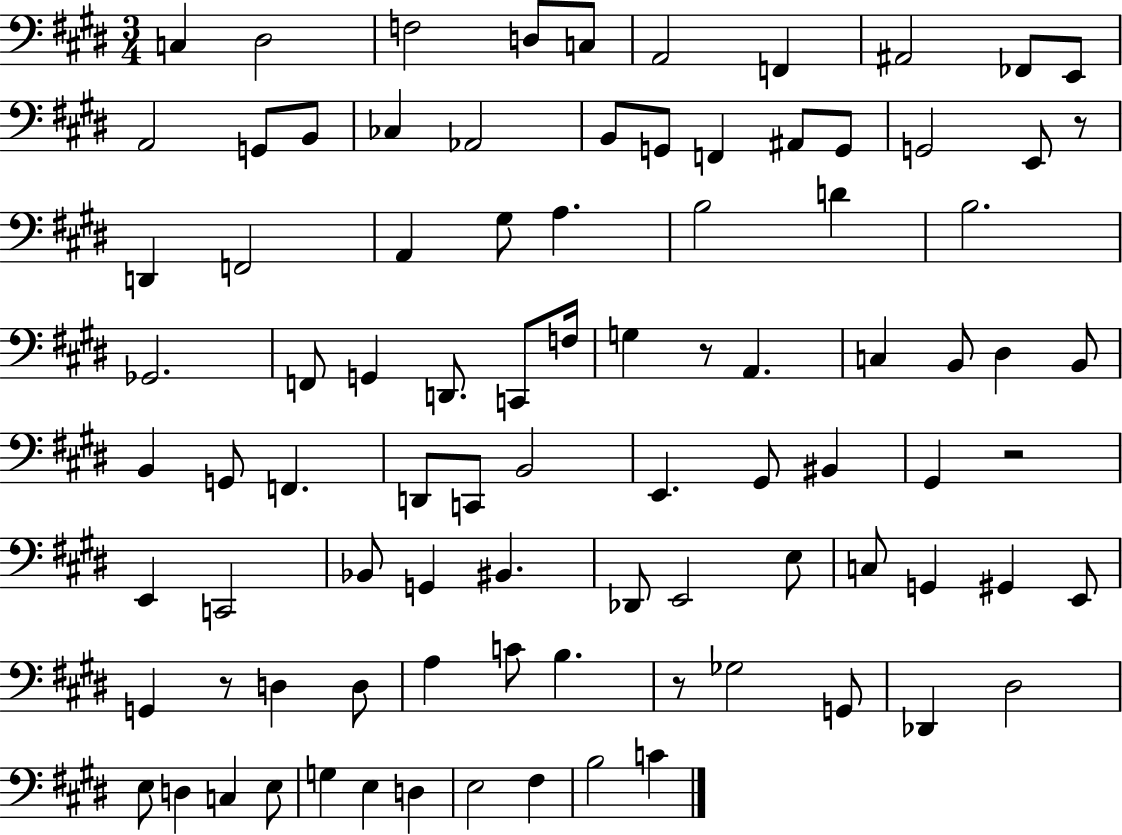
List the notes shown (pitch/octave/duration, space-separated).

C3/q D#3/h F3/h D3/e C3/e A2/h F2/q A#2/h Fb2/e E2/e A2/h G2/e B2/e Cb3/q Ab2/h B2/e G2/e F2/q A#2/e G2/e G2/h E2/e R/e D2/q F2/h A2/q G#3/e A3/q. B3/h D4/q B3/h. Gb2/h. F2/e G2/q D2/e. C2/e F3/s G3/q R/e A2/q. C3/q B2/e D#3/q B2/e B2/q G2/e F2/q. D2/e C2/e B2/h E2/q. G#2/e B#2/q G#2/q R/h E2/q C2/h Bb2/e G2/q B#2/q. Db2/e E2/h E3/e C3/e G2/q G#2/q E2/e G2/q R/e D3/q D3/e A3/q C4/e B3/q. R/e Gb3/h G2/e Db2/q D#3/h E3/e D3/q C3/q E3/e G3/q E3/q D3/q E3/h F#3/q B3/h C4/q